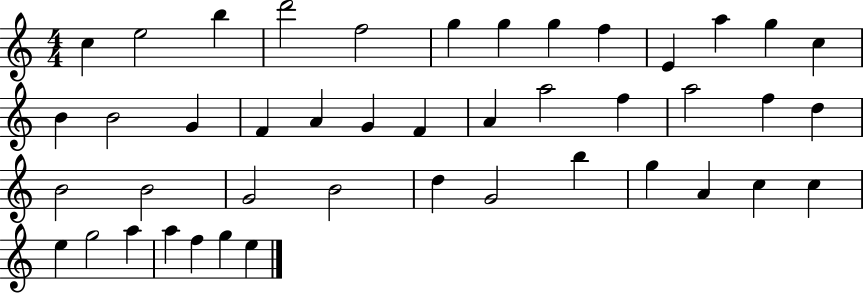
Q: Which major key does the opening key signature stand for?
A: C major